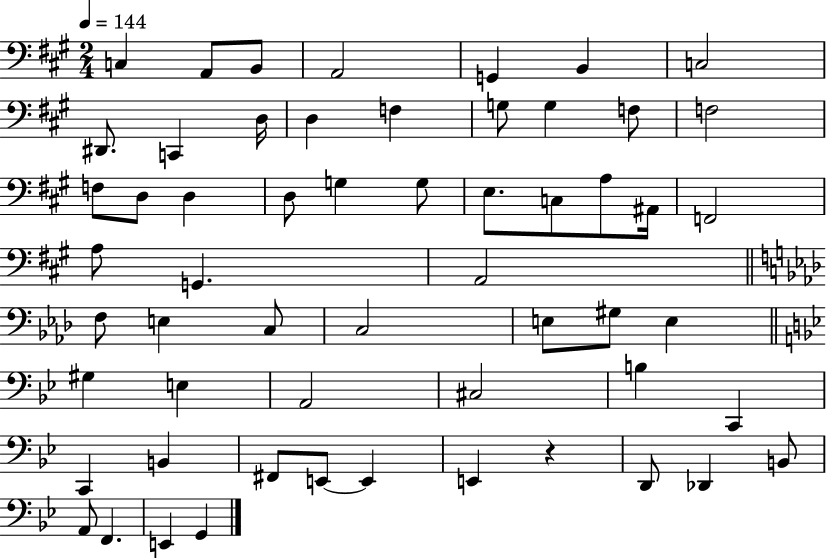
C3/q A2/e B2/e A2/h G2/q B2/q C3/h D#2/e. C2/q D3/s D3/q F3/q G3/e G3/q F3/e F3/h F3/e D3/e D3/q D3/e G3/q G3/e E3/e. C3/e A3/e A#2/s F2/h A3/e G2/q. A2/h F3/e E3/q C3/e C3/h E3/e G#3/e E3/q G#3/q E3/q A2/h C#3/h B3/q C2/q C2/q B2/q F#2/e E2/e E2/q E2/q R/q D2/e Db2/q B2/e A2/e F2/q. E2/q G2/q